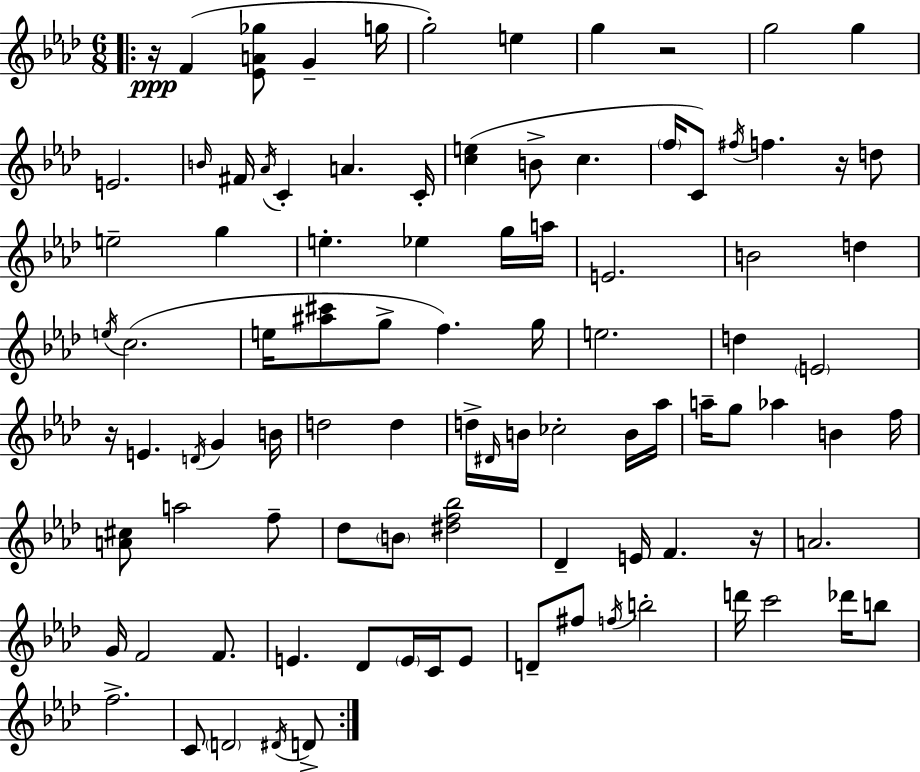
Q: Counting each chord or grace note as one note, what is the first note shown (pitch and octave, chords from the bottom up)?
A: F4